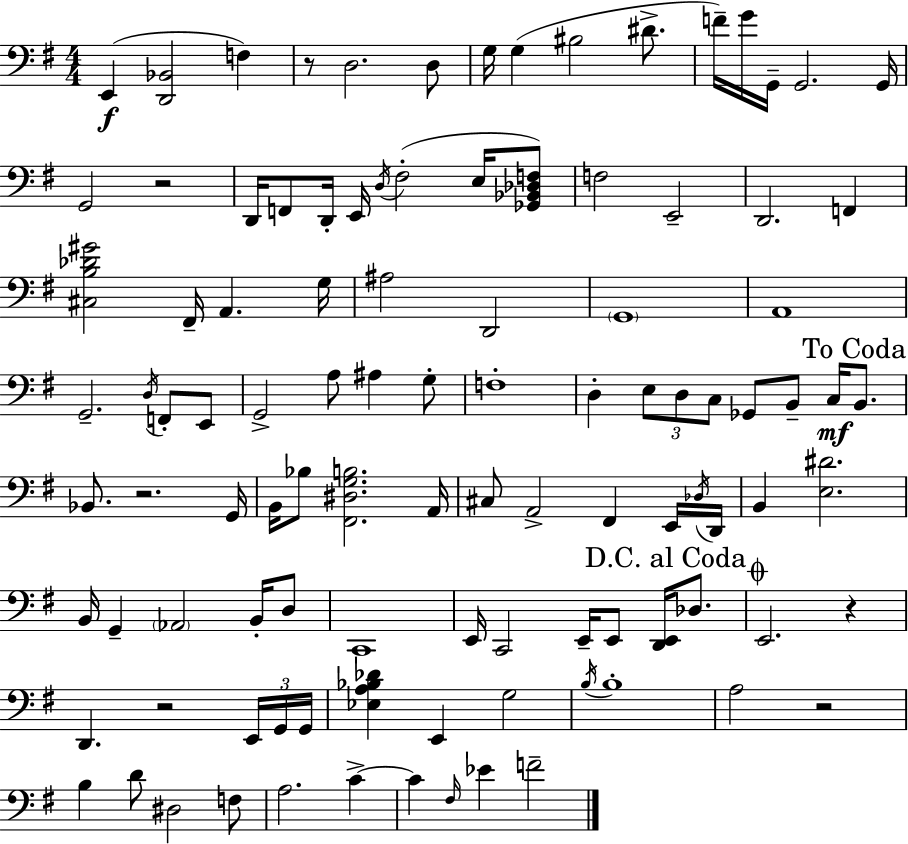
E2/q [D2,Bb2]/h F3/q R/e D3/h. D3/e G3/s G3/q B#3/h D#4/e. F4/s G4/s G2/s G2/h. G2/s G2/h R/h D2/s F2/e D2/s E2/s {D3/s} F#3/h E3/s [Gb2,Bb2,Db3,F3]/e F3/h E2/h D2/h. F2/q [C#3,B3,Db4,G#4]/h F#2/s A2/q. G3/s A#3/h D2/h G2/w A2/w G2/h. {D3/s} F2/e E2/e G2/h A3/e A#3/q G3/e F3/w D3/q 3(E3/e D3/e C3/e) Gb2/e B2/e C3/s B2/e. Bb2/e. R/h. G2/s B2/s Bb3/e [F#2,D#3,G3,B3]/h. A2/s C#3/e A2/h F#2/q E2/s {Db3/s} D2/s B2/q [E3,D#4]/h. B2/s G2/q Ab2/h B2/s D3/e C2/w E2/s C2/h E2/s E2/e [D2,E2]/s Db3/e. E2/h. R/q D2/q. R/h 3(E2/s G2/s G2/s) [Eb3,A3,Bb3,Db4]/q E2/q G3/h {B3/s} B3/w A3/h R/h B3/q D4/e D#3/h F3/e A3/h. C4/q C4/q {F#3/s} Eb4/q F4/h